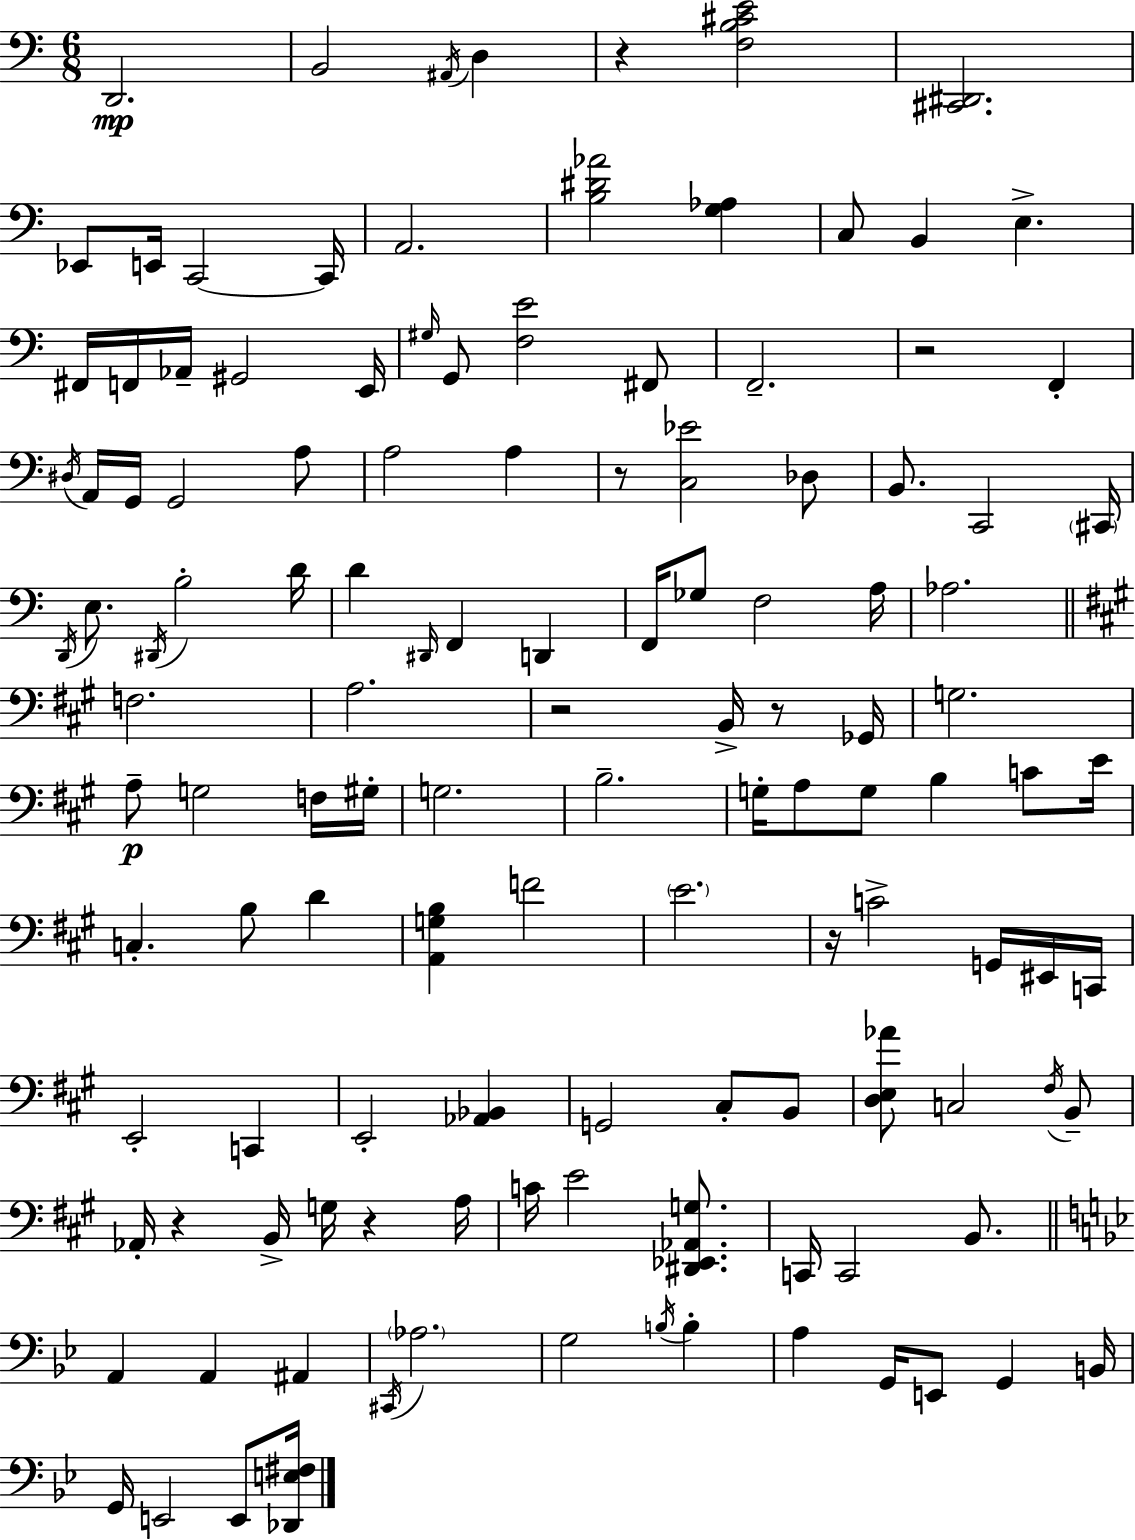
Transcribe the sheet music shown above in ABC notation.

X:1
T:
M:6/8
L:1/8
K:Am clef=bass
!mp!D,,6 | B,,4 {/^A,,/2} D,2 | z2 [F,B,^CE]4 | [^C,,^D,,]6 |
_E,, =E,,/2 C,,4- C,,/2 | A,,6 | [B,^D_A]4 [G,_A,]2 | C, B,,2 !accent!E,3 |
^F,,/2 =F,,/2 !tenuto!_A,,/2 ^G,,4 E,,/2 | {^G,/2} =G,, [F,E]4 ^F,, | !tenuto!F,,6 | z4 .F,,2 |
{/^D,/2} A,,/2 G,,/2 G,,4 A, | A,4 A,2 | z [C,_E]4 _D, | B,,3/2 C,,4 ^C,,/2 |
{/D,,/2} E,3/2 {/^D,,/2} .B,4 =D/2 | D2 {^D,,/2} F,,2 =D,,2 | F,,/2 _G, F,4 A,/2 | _A,6 ||
K:A clef=bass
=F,6 | A,6 | z4 !accent!B,,/2 z _G,,/2 | =G,6 |
!p!!tenuto!A, =G,4 =F,/2 .^G,/2 | =G,6 | !tenuto!B,6 | .=G,/2 A, =G, B,2 =C E/2 |
.=C,3 B, D2 | [A,,=G,B,]2 =F4 | E6 | z/2 !accent!=C4 =G,,/2 ^E,,/2 =C,,/2 |
.E,,4 =C,,2 | .E,,4 [_A,,_B,,]2 | =G,,4 .C, B,, | [D,E,_A] =C,4 {/F,/2} !tenuto!B,, |
._A,,/2 z2 !accent!B,,/2 =G,/2 z2 =A,/2 | =C/2 E4 [^D,,_E,,_A,,=G,]3/2 | =C,,/2 =C,,4 B,,3/2 ||
K:Gm clef=bass
A,,2 A,,2 ^A,,2 | {/^C,,/2} _A,6 | G,4 {/=B,/2} .=B,2 | A,2 G,,/2 =E,, G,,2 =B,,/2 |
G,,/2 =E,,4 =E,, [_D,,=E,^F,]/2 |]